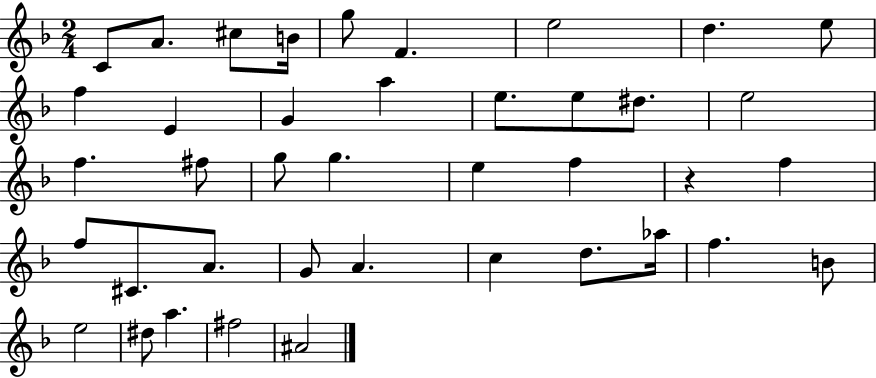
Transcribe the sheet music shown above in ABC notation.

X:1
T:
M:2/4
L:1/8
K:F
C A3/2 ^c =B/2 | g F3 | e4 | d3 e |
f2 E2 | G2 a2 | e3/2 e ^d3/2 | e4 |
f3 ^f | g g3 | e2 f2 | z2 f2 |
f ^C3/2 A3/2 | G A3 | c2 d3/2 _a/2 | f3 =B |
e4 | ^d a3 | ^f4 | ^A4 |]